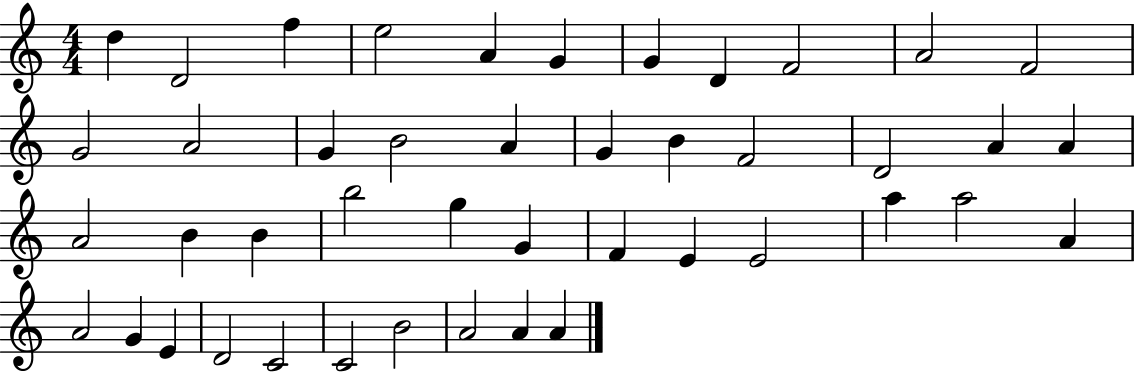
X:1
T:
M:4/4
L:1/8
K:C
d2 D4 f2 | e4 A2 G2 | G2 D2 F4 | A4 F4 |
G4 A4 | G2 B4 A2 | G2 B2 F4 | D4 A2 A2 |
A4 B2 B2 | b4 g2 G2 | F2 E2 E4 | a2 a4 A2 |
A4 G2 E2 | D4 C4 | C4 B4 | A4 A2 A2 |]